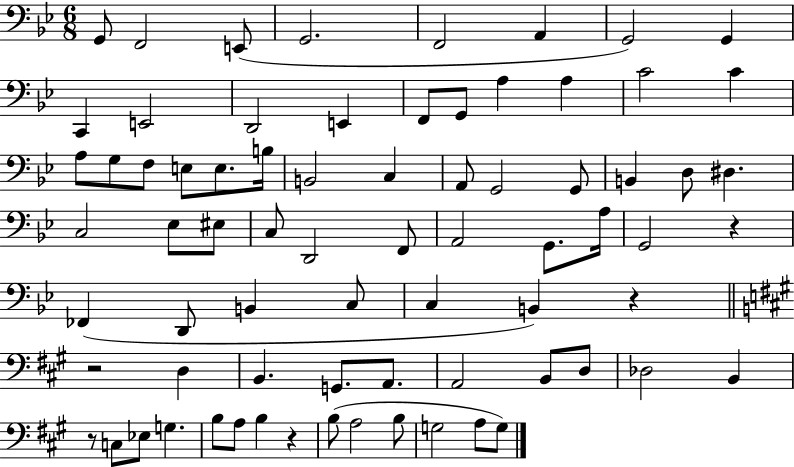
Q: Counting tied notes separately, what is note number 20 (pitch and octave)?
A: G3